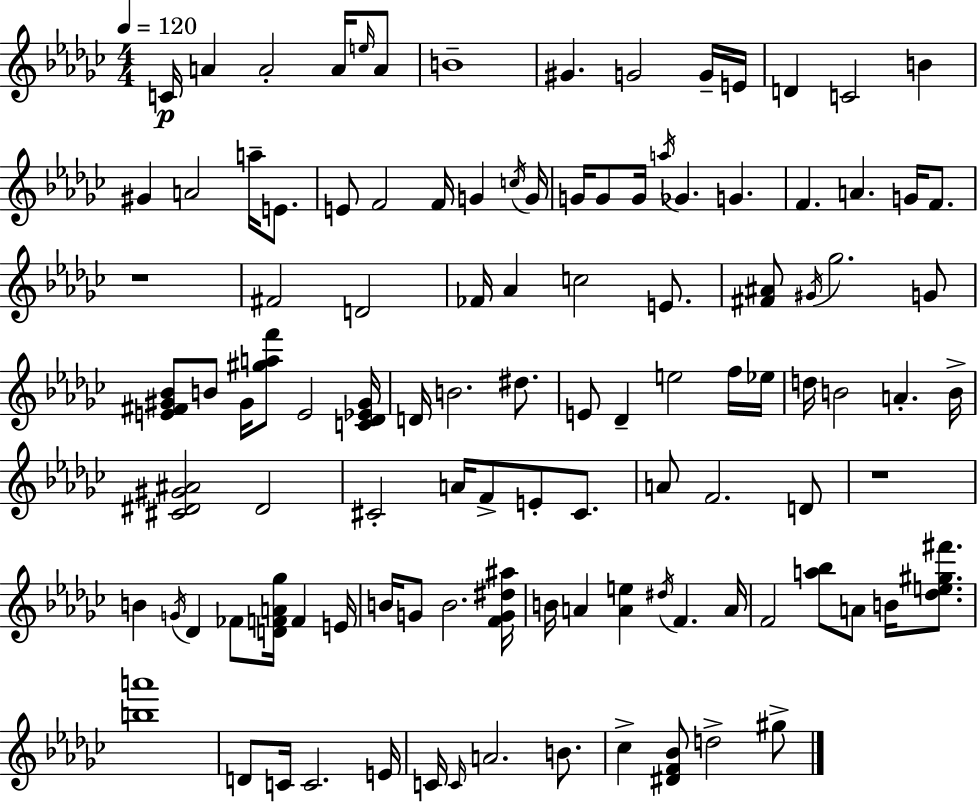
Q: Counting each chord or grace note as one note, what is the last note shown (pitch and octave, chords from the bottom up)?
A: G#5